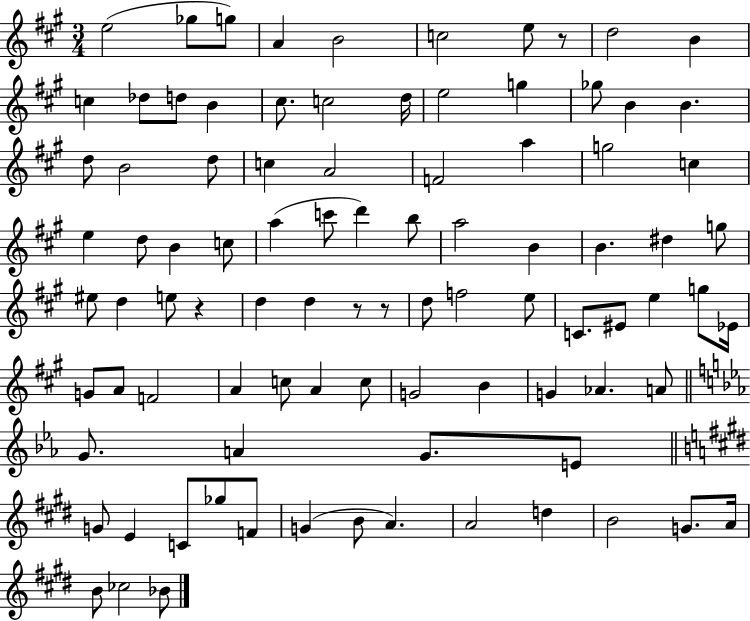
E5/h Gb5/e G5/e A4/q B4/h C5/h E5/e R/e D5/h B4/q C5/q Db5/e D5/e B4/q C#5/e. C5/h D5/s E5/h G5/q Gb5/e B4/q B4/q. D5/e B4/h D5/e C5/q A4/h F4/h A5/q G5/h C5/q E5/q D5/e B4/q C5/e A5/q C6/e D6/q B5/e A5/h B4/q B4/q. D#5/q G5/e E#5/e D5/q E5/e R/q D5/q D5/q R/e R/e D5/e F5/h E5/e C4/e. E#4/e E5/q G5/e Eb4/s G4/e A4/e F4/h A4/q C5/e A4/q C5/e G4/h B4/q G4/q Ab4/q. A4/e G4/e. A4/q G4/e. E4/e G4/e E4/q C4/e Gb5/e F4/e G4/q B4/e A4/q. A4/h D5/q B4/h G4/e. A4/s B4/e Cb5/h Bb4/e